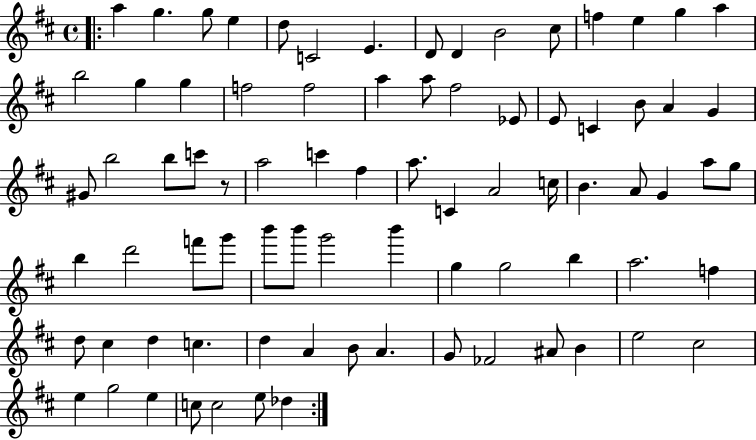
A5/q G5/q. G5/e E5/q D5/e C4/h E4/q. D4/e D4/q B4/h C#5/e F5/q E5/q G5/q A5/q B5/h G5/q G5/q F5/h F5/h A5/q A5/e F#5/h Eb4/e E4/e C4/q B4/e A4/q G4/q G#4/e B5/h B5/e C6/e R/e A5/h C6/q F#5/q A5/e. C4/q A4/h C5/s B4/q. A4/e G4/q A5/e G5/e B5/q D6/h F6/e G6/e B6/e B6/e G6/h B6/q G5/q G5/h B5/q A5/h. F5/q D5/e C#5/q D5/q C5/q. D5/q A4/q B4/e A4/q. G4/e Fb4/h A#4/e B4/q E5/h C#5/h E5/q G5/h E5/q C5/e C5/h E5/e Db5/q